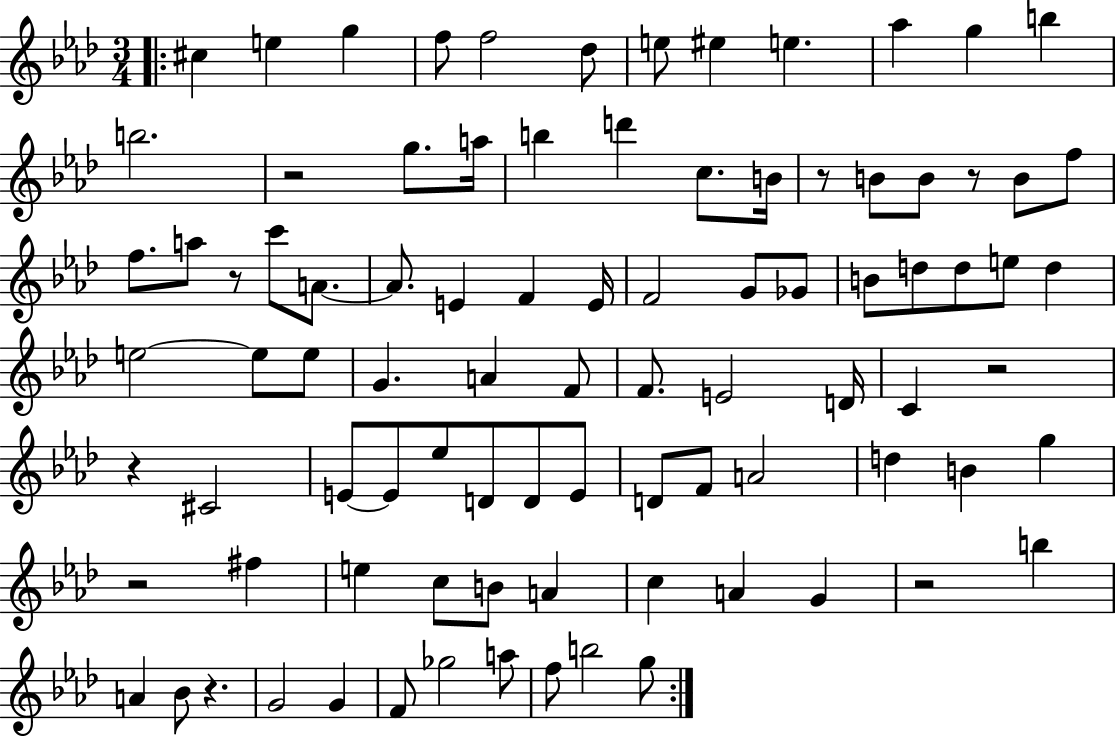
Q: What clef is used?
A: treble